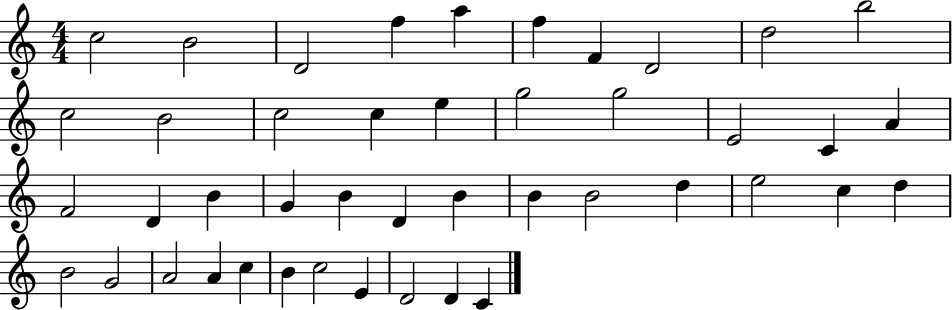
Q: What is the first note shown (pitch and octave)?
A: C5